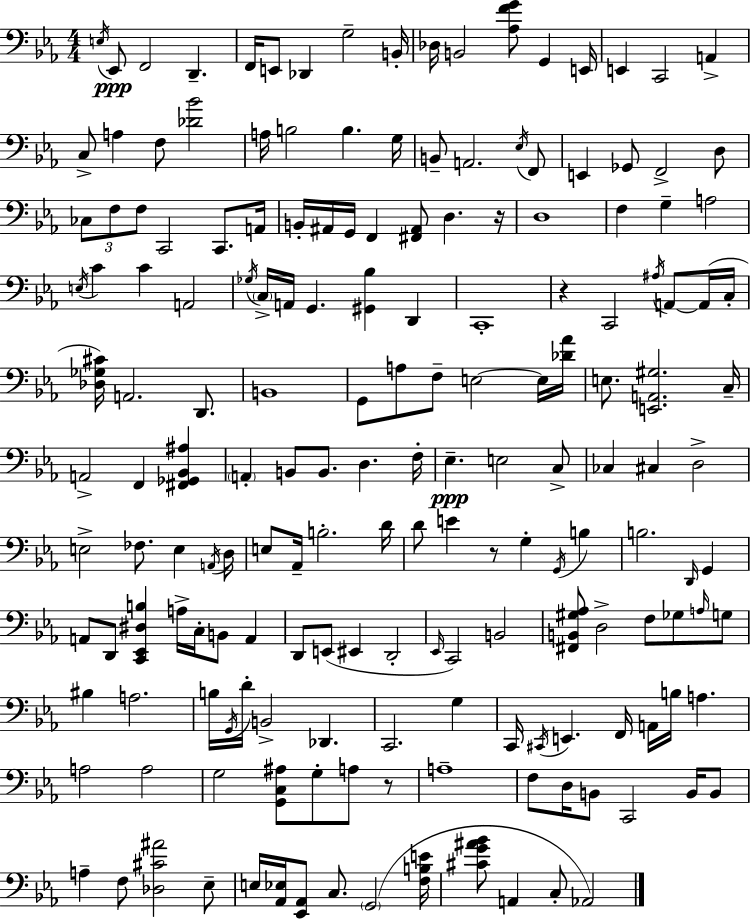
{E3/s} Eb2/e F2/h D2/q. F2/s E2/e Db2/q G3/h B2/s Db3/s B2/h [Ab3,F4,G4]/e G2/q E2/s E2/q C2/h A2/q C3/e A3/q F3/e [Db4,Bb4]/h A3/s B3/h B3/q. G3/s B2/e A2/h. {Eb3/s} F2/e E2/q Gb2/e F2/h D3/e 3(Cb3/e F3/e F3/e) C2/h C2/e. A2/s B2/s A#2/s G2/s F2/q [F#2,A#2]/e D3/q. R/s D3/w F3/q G3/q A3/h {E3/s} C4/q C4/q A2/h {Gb3/s} C3/s A2/s G2/q. [G#2,Bb3]/q D2/q C2/w R/q C2/h {A#3/s} A2/e A2/s C3/s [Db3,Gb3,C#4]/s A2/h. D2/e. B2/w G2/e A3/e F3/e E3/h E3/s [Db4,Ab4]/s E3/e. [E2,A2,G#3]/h. C3/s A2/h F2/q [F#2,Gb2,Bb2,A#3]/q A2/q B2/e B2/e. D3/q. F3/s Eb3/q. E3/h C3/e Cb3/q C#3/q D3/h E3/h Fb3/e. E3/q {A2/s} D3/s E3/e Ab2/s B3/h. D4/s D4/e E4/q R/e G3/q {G2/s} B3/q B3/h. {D2/s} G2/q A2/e D2/e [C2,Eb2,D#3,B3]/q A3/s C3/s B2/e A2/q D2/e E2/e E#2/q D2/h {Eb2/s} C2/h B2/h [F#2,B2,G#3,Ab3]/e D3/h F3/e Gb3/e {A3/s} G3/e B#3/q A3/h. B3/s {G2/s} D4/s B2/h Db2/q. C2/h. G3/q C2/s {C#2/s} E2/q. F2/s A2/s B3/s A3/q. A3/h A3/h G3/h [G2,C3,A#3]/e G3/e A3/e R/e A3/w F3/e D3/s B2/e C2/h B2/s B2/e A3/q F3/e [Db3,C#4,A#4]/h Eb3/e E3/s [Ab2,Eb3]/s [Eb2,Ab2]/e C3/e. G2/h [F3,B3,E4]/s [C#4,G4,A#4,Bb4]/e A2/q C3/e Ab2/h